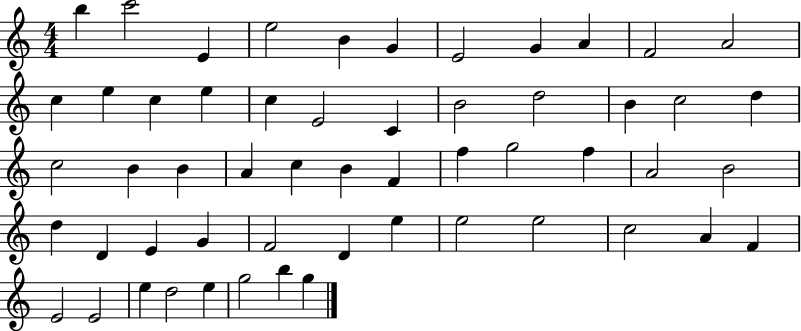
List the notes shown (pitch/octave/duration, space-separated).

B5/q C6/h E4/q E5/h B4/q G4/q E4/h G4/q A4/q F4/h A4/h C5/q E5/q C5/q E5/q C5/q E4/h C4/q B4/h D5/h B4/q C5/h D5/q C5/h B4/q B4/q A4/q C5/q B4/q F4/q F5/q G5/h F5/q A4/h B4/h D5/q D4/q E4/q G4/q F4/h D4/q E5/q E5/h E5/h C5/h A4/q F4/q E4/h E4/h E5/q D5/h E5/q G5/h B5/q G5/q